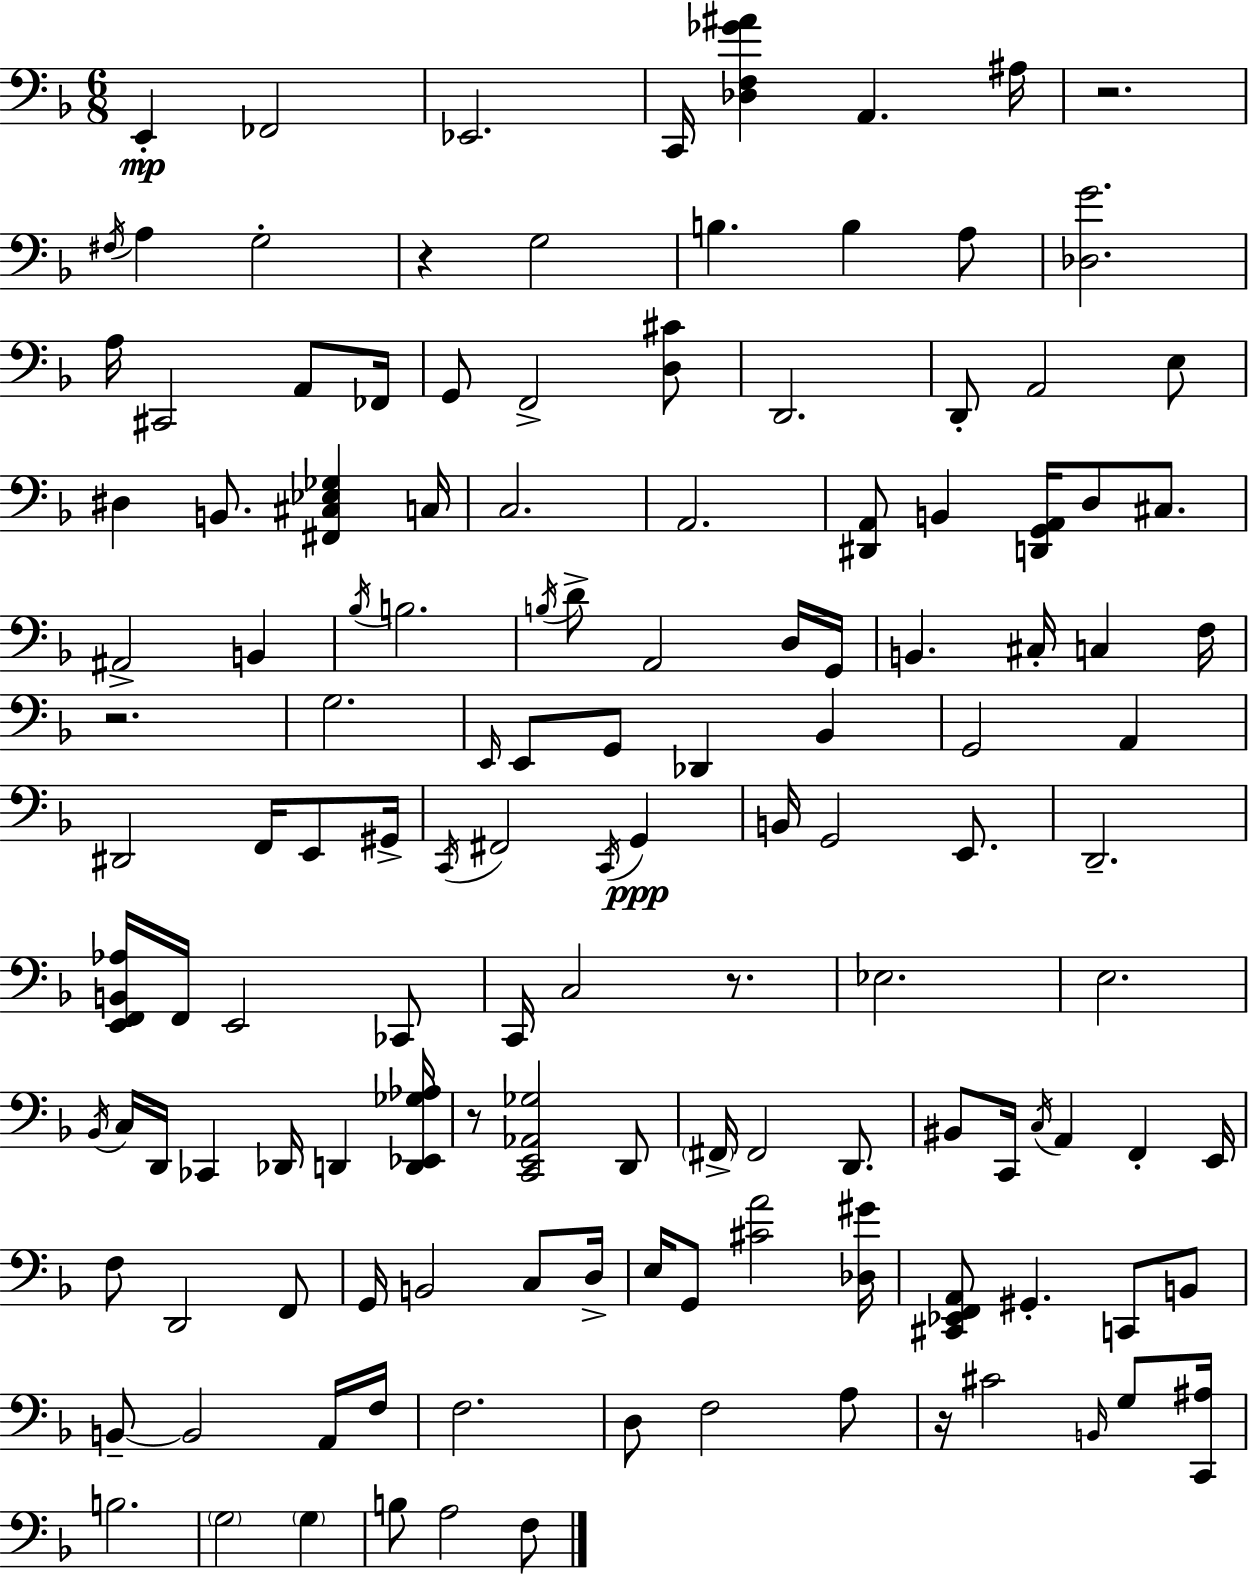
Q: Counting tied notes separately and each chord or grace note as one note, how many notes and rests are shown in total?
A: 135